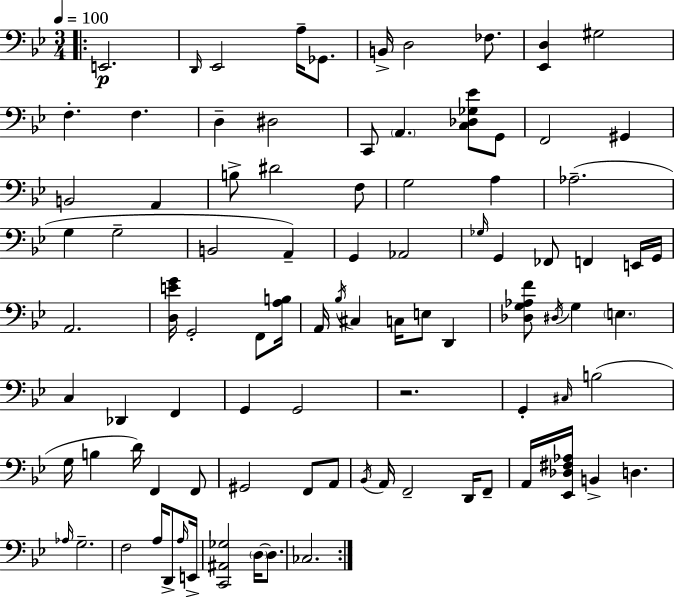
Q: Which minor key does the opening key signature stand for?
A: G minor